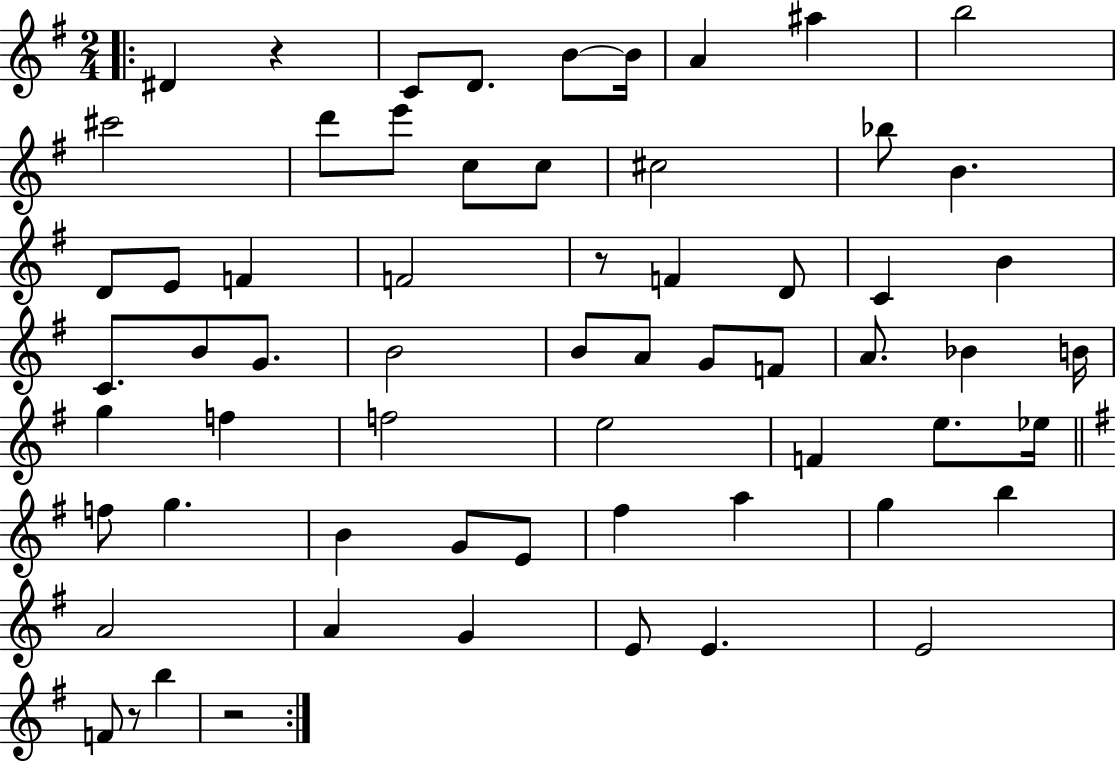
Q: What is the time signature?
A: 2/4